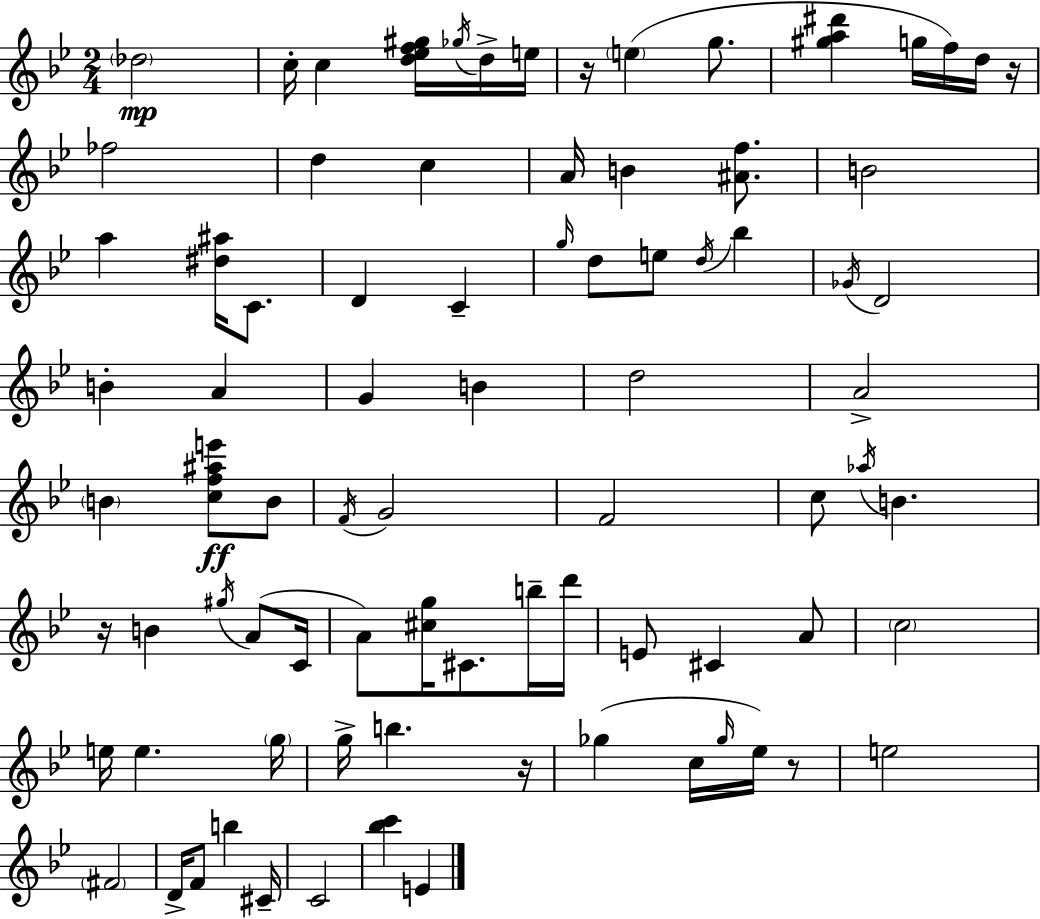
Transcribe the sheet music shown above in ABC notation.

X:1
T:
M:2/4
L:1/8
K:Gm
!mp!_d4 | .c/2 c2 [def^g]/2 {/_g/2} !accent!d/2 =e/2 | z/2 (=e2 g3/2 | [^ga^d']2 =g/2 f/2) =d/2 z/2 |
_f4 | d2 c2 | A/2 =B2 [^Af]3/2 | =B4 |
a2 [^d^a]/2 C3/2 | D2 !tenuto!C2 | {g/2} d =e {/d/2} b2 | {/_G/2} D4 |
.=B2 A2 | G2 =B2 | d4 | !accent!A4 |
=B2 !ff![cf^a=e'] =B | {/F/2} G4 | F4 | c {/_a/2} =B3 |
z/2 =B2 {/^g/2} (A C/2 | A) [^cg]/2 ^C3/2 !tenuto!=b/2 d'/2 | =E ^C2 A | c4 |
=e/2 =e3 g/2 | !accent!g/2 =b3 z/2 | (_g2 c/2 {_g/2} e/2) z | =e4 |
^F4 | !accent!D/2 F =b2 !tenuto!^C/2 | C4 | [bc']2 =E2 |]